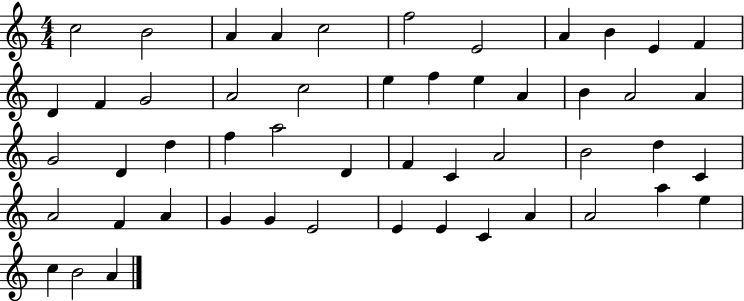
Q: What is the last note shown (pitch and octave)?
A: A4